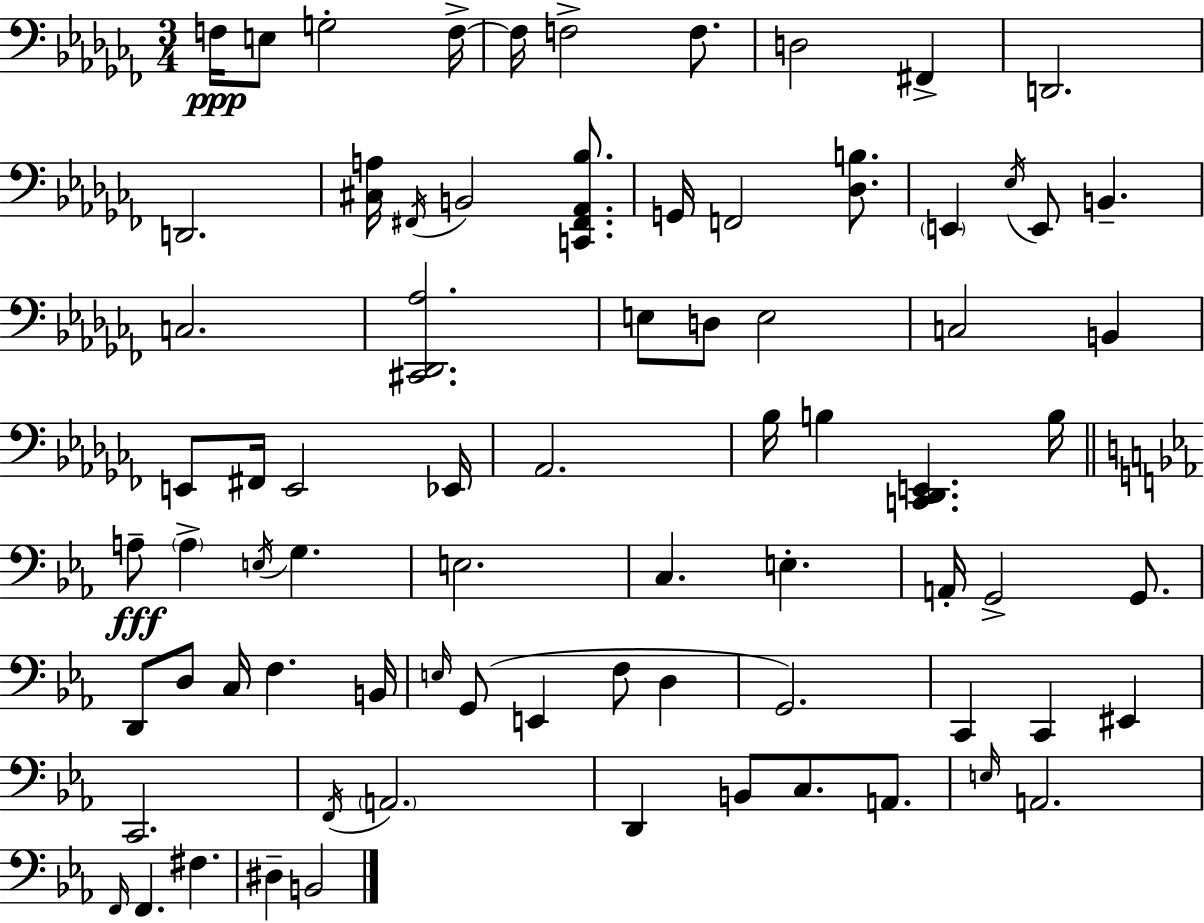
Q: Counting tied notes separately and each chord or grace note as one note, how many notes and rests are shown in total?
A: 76